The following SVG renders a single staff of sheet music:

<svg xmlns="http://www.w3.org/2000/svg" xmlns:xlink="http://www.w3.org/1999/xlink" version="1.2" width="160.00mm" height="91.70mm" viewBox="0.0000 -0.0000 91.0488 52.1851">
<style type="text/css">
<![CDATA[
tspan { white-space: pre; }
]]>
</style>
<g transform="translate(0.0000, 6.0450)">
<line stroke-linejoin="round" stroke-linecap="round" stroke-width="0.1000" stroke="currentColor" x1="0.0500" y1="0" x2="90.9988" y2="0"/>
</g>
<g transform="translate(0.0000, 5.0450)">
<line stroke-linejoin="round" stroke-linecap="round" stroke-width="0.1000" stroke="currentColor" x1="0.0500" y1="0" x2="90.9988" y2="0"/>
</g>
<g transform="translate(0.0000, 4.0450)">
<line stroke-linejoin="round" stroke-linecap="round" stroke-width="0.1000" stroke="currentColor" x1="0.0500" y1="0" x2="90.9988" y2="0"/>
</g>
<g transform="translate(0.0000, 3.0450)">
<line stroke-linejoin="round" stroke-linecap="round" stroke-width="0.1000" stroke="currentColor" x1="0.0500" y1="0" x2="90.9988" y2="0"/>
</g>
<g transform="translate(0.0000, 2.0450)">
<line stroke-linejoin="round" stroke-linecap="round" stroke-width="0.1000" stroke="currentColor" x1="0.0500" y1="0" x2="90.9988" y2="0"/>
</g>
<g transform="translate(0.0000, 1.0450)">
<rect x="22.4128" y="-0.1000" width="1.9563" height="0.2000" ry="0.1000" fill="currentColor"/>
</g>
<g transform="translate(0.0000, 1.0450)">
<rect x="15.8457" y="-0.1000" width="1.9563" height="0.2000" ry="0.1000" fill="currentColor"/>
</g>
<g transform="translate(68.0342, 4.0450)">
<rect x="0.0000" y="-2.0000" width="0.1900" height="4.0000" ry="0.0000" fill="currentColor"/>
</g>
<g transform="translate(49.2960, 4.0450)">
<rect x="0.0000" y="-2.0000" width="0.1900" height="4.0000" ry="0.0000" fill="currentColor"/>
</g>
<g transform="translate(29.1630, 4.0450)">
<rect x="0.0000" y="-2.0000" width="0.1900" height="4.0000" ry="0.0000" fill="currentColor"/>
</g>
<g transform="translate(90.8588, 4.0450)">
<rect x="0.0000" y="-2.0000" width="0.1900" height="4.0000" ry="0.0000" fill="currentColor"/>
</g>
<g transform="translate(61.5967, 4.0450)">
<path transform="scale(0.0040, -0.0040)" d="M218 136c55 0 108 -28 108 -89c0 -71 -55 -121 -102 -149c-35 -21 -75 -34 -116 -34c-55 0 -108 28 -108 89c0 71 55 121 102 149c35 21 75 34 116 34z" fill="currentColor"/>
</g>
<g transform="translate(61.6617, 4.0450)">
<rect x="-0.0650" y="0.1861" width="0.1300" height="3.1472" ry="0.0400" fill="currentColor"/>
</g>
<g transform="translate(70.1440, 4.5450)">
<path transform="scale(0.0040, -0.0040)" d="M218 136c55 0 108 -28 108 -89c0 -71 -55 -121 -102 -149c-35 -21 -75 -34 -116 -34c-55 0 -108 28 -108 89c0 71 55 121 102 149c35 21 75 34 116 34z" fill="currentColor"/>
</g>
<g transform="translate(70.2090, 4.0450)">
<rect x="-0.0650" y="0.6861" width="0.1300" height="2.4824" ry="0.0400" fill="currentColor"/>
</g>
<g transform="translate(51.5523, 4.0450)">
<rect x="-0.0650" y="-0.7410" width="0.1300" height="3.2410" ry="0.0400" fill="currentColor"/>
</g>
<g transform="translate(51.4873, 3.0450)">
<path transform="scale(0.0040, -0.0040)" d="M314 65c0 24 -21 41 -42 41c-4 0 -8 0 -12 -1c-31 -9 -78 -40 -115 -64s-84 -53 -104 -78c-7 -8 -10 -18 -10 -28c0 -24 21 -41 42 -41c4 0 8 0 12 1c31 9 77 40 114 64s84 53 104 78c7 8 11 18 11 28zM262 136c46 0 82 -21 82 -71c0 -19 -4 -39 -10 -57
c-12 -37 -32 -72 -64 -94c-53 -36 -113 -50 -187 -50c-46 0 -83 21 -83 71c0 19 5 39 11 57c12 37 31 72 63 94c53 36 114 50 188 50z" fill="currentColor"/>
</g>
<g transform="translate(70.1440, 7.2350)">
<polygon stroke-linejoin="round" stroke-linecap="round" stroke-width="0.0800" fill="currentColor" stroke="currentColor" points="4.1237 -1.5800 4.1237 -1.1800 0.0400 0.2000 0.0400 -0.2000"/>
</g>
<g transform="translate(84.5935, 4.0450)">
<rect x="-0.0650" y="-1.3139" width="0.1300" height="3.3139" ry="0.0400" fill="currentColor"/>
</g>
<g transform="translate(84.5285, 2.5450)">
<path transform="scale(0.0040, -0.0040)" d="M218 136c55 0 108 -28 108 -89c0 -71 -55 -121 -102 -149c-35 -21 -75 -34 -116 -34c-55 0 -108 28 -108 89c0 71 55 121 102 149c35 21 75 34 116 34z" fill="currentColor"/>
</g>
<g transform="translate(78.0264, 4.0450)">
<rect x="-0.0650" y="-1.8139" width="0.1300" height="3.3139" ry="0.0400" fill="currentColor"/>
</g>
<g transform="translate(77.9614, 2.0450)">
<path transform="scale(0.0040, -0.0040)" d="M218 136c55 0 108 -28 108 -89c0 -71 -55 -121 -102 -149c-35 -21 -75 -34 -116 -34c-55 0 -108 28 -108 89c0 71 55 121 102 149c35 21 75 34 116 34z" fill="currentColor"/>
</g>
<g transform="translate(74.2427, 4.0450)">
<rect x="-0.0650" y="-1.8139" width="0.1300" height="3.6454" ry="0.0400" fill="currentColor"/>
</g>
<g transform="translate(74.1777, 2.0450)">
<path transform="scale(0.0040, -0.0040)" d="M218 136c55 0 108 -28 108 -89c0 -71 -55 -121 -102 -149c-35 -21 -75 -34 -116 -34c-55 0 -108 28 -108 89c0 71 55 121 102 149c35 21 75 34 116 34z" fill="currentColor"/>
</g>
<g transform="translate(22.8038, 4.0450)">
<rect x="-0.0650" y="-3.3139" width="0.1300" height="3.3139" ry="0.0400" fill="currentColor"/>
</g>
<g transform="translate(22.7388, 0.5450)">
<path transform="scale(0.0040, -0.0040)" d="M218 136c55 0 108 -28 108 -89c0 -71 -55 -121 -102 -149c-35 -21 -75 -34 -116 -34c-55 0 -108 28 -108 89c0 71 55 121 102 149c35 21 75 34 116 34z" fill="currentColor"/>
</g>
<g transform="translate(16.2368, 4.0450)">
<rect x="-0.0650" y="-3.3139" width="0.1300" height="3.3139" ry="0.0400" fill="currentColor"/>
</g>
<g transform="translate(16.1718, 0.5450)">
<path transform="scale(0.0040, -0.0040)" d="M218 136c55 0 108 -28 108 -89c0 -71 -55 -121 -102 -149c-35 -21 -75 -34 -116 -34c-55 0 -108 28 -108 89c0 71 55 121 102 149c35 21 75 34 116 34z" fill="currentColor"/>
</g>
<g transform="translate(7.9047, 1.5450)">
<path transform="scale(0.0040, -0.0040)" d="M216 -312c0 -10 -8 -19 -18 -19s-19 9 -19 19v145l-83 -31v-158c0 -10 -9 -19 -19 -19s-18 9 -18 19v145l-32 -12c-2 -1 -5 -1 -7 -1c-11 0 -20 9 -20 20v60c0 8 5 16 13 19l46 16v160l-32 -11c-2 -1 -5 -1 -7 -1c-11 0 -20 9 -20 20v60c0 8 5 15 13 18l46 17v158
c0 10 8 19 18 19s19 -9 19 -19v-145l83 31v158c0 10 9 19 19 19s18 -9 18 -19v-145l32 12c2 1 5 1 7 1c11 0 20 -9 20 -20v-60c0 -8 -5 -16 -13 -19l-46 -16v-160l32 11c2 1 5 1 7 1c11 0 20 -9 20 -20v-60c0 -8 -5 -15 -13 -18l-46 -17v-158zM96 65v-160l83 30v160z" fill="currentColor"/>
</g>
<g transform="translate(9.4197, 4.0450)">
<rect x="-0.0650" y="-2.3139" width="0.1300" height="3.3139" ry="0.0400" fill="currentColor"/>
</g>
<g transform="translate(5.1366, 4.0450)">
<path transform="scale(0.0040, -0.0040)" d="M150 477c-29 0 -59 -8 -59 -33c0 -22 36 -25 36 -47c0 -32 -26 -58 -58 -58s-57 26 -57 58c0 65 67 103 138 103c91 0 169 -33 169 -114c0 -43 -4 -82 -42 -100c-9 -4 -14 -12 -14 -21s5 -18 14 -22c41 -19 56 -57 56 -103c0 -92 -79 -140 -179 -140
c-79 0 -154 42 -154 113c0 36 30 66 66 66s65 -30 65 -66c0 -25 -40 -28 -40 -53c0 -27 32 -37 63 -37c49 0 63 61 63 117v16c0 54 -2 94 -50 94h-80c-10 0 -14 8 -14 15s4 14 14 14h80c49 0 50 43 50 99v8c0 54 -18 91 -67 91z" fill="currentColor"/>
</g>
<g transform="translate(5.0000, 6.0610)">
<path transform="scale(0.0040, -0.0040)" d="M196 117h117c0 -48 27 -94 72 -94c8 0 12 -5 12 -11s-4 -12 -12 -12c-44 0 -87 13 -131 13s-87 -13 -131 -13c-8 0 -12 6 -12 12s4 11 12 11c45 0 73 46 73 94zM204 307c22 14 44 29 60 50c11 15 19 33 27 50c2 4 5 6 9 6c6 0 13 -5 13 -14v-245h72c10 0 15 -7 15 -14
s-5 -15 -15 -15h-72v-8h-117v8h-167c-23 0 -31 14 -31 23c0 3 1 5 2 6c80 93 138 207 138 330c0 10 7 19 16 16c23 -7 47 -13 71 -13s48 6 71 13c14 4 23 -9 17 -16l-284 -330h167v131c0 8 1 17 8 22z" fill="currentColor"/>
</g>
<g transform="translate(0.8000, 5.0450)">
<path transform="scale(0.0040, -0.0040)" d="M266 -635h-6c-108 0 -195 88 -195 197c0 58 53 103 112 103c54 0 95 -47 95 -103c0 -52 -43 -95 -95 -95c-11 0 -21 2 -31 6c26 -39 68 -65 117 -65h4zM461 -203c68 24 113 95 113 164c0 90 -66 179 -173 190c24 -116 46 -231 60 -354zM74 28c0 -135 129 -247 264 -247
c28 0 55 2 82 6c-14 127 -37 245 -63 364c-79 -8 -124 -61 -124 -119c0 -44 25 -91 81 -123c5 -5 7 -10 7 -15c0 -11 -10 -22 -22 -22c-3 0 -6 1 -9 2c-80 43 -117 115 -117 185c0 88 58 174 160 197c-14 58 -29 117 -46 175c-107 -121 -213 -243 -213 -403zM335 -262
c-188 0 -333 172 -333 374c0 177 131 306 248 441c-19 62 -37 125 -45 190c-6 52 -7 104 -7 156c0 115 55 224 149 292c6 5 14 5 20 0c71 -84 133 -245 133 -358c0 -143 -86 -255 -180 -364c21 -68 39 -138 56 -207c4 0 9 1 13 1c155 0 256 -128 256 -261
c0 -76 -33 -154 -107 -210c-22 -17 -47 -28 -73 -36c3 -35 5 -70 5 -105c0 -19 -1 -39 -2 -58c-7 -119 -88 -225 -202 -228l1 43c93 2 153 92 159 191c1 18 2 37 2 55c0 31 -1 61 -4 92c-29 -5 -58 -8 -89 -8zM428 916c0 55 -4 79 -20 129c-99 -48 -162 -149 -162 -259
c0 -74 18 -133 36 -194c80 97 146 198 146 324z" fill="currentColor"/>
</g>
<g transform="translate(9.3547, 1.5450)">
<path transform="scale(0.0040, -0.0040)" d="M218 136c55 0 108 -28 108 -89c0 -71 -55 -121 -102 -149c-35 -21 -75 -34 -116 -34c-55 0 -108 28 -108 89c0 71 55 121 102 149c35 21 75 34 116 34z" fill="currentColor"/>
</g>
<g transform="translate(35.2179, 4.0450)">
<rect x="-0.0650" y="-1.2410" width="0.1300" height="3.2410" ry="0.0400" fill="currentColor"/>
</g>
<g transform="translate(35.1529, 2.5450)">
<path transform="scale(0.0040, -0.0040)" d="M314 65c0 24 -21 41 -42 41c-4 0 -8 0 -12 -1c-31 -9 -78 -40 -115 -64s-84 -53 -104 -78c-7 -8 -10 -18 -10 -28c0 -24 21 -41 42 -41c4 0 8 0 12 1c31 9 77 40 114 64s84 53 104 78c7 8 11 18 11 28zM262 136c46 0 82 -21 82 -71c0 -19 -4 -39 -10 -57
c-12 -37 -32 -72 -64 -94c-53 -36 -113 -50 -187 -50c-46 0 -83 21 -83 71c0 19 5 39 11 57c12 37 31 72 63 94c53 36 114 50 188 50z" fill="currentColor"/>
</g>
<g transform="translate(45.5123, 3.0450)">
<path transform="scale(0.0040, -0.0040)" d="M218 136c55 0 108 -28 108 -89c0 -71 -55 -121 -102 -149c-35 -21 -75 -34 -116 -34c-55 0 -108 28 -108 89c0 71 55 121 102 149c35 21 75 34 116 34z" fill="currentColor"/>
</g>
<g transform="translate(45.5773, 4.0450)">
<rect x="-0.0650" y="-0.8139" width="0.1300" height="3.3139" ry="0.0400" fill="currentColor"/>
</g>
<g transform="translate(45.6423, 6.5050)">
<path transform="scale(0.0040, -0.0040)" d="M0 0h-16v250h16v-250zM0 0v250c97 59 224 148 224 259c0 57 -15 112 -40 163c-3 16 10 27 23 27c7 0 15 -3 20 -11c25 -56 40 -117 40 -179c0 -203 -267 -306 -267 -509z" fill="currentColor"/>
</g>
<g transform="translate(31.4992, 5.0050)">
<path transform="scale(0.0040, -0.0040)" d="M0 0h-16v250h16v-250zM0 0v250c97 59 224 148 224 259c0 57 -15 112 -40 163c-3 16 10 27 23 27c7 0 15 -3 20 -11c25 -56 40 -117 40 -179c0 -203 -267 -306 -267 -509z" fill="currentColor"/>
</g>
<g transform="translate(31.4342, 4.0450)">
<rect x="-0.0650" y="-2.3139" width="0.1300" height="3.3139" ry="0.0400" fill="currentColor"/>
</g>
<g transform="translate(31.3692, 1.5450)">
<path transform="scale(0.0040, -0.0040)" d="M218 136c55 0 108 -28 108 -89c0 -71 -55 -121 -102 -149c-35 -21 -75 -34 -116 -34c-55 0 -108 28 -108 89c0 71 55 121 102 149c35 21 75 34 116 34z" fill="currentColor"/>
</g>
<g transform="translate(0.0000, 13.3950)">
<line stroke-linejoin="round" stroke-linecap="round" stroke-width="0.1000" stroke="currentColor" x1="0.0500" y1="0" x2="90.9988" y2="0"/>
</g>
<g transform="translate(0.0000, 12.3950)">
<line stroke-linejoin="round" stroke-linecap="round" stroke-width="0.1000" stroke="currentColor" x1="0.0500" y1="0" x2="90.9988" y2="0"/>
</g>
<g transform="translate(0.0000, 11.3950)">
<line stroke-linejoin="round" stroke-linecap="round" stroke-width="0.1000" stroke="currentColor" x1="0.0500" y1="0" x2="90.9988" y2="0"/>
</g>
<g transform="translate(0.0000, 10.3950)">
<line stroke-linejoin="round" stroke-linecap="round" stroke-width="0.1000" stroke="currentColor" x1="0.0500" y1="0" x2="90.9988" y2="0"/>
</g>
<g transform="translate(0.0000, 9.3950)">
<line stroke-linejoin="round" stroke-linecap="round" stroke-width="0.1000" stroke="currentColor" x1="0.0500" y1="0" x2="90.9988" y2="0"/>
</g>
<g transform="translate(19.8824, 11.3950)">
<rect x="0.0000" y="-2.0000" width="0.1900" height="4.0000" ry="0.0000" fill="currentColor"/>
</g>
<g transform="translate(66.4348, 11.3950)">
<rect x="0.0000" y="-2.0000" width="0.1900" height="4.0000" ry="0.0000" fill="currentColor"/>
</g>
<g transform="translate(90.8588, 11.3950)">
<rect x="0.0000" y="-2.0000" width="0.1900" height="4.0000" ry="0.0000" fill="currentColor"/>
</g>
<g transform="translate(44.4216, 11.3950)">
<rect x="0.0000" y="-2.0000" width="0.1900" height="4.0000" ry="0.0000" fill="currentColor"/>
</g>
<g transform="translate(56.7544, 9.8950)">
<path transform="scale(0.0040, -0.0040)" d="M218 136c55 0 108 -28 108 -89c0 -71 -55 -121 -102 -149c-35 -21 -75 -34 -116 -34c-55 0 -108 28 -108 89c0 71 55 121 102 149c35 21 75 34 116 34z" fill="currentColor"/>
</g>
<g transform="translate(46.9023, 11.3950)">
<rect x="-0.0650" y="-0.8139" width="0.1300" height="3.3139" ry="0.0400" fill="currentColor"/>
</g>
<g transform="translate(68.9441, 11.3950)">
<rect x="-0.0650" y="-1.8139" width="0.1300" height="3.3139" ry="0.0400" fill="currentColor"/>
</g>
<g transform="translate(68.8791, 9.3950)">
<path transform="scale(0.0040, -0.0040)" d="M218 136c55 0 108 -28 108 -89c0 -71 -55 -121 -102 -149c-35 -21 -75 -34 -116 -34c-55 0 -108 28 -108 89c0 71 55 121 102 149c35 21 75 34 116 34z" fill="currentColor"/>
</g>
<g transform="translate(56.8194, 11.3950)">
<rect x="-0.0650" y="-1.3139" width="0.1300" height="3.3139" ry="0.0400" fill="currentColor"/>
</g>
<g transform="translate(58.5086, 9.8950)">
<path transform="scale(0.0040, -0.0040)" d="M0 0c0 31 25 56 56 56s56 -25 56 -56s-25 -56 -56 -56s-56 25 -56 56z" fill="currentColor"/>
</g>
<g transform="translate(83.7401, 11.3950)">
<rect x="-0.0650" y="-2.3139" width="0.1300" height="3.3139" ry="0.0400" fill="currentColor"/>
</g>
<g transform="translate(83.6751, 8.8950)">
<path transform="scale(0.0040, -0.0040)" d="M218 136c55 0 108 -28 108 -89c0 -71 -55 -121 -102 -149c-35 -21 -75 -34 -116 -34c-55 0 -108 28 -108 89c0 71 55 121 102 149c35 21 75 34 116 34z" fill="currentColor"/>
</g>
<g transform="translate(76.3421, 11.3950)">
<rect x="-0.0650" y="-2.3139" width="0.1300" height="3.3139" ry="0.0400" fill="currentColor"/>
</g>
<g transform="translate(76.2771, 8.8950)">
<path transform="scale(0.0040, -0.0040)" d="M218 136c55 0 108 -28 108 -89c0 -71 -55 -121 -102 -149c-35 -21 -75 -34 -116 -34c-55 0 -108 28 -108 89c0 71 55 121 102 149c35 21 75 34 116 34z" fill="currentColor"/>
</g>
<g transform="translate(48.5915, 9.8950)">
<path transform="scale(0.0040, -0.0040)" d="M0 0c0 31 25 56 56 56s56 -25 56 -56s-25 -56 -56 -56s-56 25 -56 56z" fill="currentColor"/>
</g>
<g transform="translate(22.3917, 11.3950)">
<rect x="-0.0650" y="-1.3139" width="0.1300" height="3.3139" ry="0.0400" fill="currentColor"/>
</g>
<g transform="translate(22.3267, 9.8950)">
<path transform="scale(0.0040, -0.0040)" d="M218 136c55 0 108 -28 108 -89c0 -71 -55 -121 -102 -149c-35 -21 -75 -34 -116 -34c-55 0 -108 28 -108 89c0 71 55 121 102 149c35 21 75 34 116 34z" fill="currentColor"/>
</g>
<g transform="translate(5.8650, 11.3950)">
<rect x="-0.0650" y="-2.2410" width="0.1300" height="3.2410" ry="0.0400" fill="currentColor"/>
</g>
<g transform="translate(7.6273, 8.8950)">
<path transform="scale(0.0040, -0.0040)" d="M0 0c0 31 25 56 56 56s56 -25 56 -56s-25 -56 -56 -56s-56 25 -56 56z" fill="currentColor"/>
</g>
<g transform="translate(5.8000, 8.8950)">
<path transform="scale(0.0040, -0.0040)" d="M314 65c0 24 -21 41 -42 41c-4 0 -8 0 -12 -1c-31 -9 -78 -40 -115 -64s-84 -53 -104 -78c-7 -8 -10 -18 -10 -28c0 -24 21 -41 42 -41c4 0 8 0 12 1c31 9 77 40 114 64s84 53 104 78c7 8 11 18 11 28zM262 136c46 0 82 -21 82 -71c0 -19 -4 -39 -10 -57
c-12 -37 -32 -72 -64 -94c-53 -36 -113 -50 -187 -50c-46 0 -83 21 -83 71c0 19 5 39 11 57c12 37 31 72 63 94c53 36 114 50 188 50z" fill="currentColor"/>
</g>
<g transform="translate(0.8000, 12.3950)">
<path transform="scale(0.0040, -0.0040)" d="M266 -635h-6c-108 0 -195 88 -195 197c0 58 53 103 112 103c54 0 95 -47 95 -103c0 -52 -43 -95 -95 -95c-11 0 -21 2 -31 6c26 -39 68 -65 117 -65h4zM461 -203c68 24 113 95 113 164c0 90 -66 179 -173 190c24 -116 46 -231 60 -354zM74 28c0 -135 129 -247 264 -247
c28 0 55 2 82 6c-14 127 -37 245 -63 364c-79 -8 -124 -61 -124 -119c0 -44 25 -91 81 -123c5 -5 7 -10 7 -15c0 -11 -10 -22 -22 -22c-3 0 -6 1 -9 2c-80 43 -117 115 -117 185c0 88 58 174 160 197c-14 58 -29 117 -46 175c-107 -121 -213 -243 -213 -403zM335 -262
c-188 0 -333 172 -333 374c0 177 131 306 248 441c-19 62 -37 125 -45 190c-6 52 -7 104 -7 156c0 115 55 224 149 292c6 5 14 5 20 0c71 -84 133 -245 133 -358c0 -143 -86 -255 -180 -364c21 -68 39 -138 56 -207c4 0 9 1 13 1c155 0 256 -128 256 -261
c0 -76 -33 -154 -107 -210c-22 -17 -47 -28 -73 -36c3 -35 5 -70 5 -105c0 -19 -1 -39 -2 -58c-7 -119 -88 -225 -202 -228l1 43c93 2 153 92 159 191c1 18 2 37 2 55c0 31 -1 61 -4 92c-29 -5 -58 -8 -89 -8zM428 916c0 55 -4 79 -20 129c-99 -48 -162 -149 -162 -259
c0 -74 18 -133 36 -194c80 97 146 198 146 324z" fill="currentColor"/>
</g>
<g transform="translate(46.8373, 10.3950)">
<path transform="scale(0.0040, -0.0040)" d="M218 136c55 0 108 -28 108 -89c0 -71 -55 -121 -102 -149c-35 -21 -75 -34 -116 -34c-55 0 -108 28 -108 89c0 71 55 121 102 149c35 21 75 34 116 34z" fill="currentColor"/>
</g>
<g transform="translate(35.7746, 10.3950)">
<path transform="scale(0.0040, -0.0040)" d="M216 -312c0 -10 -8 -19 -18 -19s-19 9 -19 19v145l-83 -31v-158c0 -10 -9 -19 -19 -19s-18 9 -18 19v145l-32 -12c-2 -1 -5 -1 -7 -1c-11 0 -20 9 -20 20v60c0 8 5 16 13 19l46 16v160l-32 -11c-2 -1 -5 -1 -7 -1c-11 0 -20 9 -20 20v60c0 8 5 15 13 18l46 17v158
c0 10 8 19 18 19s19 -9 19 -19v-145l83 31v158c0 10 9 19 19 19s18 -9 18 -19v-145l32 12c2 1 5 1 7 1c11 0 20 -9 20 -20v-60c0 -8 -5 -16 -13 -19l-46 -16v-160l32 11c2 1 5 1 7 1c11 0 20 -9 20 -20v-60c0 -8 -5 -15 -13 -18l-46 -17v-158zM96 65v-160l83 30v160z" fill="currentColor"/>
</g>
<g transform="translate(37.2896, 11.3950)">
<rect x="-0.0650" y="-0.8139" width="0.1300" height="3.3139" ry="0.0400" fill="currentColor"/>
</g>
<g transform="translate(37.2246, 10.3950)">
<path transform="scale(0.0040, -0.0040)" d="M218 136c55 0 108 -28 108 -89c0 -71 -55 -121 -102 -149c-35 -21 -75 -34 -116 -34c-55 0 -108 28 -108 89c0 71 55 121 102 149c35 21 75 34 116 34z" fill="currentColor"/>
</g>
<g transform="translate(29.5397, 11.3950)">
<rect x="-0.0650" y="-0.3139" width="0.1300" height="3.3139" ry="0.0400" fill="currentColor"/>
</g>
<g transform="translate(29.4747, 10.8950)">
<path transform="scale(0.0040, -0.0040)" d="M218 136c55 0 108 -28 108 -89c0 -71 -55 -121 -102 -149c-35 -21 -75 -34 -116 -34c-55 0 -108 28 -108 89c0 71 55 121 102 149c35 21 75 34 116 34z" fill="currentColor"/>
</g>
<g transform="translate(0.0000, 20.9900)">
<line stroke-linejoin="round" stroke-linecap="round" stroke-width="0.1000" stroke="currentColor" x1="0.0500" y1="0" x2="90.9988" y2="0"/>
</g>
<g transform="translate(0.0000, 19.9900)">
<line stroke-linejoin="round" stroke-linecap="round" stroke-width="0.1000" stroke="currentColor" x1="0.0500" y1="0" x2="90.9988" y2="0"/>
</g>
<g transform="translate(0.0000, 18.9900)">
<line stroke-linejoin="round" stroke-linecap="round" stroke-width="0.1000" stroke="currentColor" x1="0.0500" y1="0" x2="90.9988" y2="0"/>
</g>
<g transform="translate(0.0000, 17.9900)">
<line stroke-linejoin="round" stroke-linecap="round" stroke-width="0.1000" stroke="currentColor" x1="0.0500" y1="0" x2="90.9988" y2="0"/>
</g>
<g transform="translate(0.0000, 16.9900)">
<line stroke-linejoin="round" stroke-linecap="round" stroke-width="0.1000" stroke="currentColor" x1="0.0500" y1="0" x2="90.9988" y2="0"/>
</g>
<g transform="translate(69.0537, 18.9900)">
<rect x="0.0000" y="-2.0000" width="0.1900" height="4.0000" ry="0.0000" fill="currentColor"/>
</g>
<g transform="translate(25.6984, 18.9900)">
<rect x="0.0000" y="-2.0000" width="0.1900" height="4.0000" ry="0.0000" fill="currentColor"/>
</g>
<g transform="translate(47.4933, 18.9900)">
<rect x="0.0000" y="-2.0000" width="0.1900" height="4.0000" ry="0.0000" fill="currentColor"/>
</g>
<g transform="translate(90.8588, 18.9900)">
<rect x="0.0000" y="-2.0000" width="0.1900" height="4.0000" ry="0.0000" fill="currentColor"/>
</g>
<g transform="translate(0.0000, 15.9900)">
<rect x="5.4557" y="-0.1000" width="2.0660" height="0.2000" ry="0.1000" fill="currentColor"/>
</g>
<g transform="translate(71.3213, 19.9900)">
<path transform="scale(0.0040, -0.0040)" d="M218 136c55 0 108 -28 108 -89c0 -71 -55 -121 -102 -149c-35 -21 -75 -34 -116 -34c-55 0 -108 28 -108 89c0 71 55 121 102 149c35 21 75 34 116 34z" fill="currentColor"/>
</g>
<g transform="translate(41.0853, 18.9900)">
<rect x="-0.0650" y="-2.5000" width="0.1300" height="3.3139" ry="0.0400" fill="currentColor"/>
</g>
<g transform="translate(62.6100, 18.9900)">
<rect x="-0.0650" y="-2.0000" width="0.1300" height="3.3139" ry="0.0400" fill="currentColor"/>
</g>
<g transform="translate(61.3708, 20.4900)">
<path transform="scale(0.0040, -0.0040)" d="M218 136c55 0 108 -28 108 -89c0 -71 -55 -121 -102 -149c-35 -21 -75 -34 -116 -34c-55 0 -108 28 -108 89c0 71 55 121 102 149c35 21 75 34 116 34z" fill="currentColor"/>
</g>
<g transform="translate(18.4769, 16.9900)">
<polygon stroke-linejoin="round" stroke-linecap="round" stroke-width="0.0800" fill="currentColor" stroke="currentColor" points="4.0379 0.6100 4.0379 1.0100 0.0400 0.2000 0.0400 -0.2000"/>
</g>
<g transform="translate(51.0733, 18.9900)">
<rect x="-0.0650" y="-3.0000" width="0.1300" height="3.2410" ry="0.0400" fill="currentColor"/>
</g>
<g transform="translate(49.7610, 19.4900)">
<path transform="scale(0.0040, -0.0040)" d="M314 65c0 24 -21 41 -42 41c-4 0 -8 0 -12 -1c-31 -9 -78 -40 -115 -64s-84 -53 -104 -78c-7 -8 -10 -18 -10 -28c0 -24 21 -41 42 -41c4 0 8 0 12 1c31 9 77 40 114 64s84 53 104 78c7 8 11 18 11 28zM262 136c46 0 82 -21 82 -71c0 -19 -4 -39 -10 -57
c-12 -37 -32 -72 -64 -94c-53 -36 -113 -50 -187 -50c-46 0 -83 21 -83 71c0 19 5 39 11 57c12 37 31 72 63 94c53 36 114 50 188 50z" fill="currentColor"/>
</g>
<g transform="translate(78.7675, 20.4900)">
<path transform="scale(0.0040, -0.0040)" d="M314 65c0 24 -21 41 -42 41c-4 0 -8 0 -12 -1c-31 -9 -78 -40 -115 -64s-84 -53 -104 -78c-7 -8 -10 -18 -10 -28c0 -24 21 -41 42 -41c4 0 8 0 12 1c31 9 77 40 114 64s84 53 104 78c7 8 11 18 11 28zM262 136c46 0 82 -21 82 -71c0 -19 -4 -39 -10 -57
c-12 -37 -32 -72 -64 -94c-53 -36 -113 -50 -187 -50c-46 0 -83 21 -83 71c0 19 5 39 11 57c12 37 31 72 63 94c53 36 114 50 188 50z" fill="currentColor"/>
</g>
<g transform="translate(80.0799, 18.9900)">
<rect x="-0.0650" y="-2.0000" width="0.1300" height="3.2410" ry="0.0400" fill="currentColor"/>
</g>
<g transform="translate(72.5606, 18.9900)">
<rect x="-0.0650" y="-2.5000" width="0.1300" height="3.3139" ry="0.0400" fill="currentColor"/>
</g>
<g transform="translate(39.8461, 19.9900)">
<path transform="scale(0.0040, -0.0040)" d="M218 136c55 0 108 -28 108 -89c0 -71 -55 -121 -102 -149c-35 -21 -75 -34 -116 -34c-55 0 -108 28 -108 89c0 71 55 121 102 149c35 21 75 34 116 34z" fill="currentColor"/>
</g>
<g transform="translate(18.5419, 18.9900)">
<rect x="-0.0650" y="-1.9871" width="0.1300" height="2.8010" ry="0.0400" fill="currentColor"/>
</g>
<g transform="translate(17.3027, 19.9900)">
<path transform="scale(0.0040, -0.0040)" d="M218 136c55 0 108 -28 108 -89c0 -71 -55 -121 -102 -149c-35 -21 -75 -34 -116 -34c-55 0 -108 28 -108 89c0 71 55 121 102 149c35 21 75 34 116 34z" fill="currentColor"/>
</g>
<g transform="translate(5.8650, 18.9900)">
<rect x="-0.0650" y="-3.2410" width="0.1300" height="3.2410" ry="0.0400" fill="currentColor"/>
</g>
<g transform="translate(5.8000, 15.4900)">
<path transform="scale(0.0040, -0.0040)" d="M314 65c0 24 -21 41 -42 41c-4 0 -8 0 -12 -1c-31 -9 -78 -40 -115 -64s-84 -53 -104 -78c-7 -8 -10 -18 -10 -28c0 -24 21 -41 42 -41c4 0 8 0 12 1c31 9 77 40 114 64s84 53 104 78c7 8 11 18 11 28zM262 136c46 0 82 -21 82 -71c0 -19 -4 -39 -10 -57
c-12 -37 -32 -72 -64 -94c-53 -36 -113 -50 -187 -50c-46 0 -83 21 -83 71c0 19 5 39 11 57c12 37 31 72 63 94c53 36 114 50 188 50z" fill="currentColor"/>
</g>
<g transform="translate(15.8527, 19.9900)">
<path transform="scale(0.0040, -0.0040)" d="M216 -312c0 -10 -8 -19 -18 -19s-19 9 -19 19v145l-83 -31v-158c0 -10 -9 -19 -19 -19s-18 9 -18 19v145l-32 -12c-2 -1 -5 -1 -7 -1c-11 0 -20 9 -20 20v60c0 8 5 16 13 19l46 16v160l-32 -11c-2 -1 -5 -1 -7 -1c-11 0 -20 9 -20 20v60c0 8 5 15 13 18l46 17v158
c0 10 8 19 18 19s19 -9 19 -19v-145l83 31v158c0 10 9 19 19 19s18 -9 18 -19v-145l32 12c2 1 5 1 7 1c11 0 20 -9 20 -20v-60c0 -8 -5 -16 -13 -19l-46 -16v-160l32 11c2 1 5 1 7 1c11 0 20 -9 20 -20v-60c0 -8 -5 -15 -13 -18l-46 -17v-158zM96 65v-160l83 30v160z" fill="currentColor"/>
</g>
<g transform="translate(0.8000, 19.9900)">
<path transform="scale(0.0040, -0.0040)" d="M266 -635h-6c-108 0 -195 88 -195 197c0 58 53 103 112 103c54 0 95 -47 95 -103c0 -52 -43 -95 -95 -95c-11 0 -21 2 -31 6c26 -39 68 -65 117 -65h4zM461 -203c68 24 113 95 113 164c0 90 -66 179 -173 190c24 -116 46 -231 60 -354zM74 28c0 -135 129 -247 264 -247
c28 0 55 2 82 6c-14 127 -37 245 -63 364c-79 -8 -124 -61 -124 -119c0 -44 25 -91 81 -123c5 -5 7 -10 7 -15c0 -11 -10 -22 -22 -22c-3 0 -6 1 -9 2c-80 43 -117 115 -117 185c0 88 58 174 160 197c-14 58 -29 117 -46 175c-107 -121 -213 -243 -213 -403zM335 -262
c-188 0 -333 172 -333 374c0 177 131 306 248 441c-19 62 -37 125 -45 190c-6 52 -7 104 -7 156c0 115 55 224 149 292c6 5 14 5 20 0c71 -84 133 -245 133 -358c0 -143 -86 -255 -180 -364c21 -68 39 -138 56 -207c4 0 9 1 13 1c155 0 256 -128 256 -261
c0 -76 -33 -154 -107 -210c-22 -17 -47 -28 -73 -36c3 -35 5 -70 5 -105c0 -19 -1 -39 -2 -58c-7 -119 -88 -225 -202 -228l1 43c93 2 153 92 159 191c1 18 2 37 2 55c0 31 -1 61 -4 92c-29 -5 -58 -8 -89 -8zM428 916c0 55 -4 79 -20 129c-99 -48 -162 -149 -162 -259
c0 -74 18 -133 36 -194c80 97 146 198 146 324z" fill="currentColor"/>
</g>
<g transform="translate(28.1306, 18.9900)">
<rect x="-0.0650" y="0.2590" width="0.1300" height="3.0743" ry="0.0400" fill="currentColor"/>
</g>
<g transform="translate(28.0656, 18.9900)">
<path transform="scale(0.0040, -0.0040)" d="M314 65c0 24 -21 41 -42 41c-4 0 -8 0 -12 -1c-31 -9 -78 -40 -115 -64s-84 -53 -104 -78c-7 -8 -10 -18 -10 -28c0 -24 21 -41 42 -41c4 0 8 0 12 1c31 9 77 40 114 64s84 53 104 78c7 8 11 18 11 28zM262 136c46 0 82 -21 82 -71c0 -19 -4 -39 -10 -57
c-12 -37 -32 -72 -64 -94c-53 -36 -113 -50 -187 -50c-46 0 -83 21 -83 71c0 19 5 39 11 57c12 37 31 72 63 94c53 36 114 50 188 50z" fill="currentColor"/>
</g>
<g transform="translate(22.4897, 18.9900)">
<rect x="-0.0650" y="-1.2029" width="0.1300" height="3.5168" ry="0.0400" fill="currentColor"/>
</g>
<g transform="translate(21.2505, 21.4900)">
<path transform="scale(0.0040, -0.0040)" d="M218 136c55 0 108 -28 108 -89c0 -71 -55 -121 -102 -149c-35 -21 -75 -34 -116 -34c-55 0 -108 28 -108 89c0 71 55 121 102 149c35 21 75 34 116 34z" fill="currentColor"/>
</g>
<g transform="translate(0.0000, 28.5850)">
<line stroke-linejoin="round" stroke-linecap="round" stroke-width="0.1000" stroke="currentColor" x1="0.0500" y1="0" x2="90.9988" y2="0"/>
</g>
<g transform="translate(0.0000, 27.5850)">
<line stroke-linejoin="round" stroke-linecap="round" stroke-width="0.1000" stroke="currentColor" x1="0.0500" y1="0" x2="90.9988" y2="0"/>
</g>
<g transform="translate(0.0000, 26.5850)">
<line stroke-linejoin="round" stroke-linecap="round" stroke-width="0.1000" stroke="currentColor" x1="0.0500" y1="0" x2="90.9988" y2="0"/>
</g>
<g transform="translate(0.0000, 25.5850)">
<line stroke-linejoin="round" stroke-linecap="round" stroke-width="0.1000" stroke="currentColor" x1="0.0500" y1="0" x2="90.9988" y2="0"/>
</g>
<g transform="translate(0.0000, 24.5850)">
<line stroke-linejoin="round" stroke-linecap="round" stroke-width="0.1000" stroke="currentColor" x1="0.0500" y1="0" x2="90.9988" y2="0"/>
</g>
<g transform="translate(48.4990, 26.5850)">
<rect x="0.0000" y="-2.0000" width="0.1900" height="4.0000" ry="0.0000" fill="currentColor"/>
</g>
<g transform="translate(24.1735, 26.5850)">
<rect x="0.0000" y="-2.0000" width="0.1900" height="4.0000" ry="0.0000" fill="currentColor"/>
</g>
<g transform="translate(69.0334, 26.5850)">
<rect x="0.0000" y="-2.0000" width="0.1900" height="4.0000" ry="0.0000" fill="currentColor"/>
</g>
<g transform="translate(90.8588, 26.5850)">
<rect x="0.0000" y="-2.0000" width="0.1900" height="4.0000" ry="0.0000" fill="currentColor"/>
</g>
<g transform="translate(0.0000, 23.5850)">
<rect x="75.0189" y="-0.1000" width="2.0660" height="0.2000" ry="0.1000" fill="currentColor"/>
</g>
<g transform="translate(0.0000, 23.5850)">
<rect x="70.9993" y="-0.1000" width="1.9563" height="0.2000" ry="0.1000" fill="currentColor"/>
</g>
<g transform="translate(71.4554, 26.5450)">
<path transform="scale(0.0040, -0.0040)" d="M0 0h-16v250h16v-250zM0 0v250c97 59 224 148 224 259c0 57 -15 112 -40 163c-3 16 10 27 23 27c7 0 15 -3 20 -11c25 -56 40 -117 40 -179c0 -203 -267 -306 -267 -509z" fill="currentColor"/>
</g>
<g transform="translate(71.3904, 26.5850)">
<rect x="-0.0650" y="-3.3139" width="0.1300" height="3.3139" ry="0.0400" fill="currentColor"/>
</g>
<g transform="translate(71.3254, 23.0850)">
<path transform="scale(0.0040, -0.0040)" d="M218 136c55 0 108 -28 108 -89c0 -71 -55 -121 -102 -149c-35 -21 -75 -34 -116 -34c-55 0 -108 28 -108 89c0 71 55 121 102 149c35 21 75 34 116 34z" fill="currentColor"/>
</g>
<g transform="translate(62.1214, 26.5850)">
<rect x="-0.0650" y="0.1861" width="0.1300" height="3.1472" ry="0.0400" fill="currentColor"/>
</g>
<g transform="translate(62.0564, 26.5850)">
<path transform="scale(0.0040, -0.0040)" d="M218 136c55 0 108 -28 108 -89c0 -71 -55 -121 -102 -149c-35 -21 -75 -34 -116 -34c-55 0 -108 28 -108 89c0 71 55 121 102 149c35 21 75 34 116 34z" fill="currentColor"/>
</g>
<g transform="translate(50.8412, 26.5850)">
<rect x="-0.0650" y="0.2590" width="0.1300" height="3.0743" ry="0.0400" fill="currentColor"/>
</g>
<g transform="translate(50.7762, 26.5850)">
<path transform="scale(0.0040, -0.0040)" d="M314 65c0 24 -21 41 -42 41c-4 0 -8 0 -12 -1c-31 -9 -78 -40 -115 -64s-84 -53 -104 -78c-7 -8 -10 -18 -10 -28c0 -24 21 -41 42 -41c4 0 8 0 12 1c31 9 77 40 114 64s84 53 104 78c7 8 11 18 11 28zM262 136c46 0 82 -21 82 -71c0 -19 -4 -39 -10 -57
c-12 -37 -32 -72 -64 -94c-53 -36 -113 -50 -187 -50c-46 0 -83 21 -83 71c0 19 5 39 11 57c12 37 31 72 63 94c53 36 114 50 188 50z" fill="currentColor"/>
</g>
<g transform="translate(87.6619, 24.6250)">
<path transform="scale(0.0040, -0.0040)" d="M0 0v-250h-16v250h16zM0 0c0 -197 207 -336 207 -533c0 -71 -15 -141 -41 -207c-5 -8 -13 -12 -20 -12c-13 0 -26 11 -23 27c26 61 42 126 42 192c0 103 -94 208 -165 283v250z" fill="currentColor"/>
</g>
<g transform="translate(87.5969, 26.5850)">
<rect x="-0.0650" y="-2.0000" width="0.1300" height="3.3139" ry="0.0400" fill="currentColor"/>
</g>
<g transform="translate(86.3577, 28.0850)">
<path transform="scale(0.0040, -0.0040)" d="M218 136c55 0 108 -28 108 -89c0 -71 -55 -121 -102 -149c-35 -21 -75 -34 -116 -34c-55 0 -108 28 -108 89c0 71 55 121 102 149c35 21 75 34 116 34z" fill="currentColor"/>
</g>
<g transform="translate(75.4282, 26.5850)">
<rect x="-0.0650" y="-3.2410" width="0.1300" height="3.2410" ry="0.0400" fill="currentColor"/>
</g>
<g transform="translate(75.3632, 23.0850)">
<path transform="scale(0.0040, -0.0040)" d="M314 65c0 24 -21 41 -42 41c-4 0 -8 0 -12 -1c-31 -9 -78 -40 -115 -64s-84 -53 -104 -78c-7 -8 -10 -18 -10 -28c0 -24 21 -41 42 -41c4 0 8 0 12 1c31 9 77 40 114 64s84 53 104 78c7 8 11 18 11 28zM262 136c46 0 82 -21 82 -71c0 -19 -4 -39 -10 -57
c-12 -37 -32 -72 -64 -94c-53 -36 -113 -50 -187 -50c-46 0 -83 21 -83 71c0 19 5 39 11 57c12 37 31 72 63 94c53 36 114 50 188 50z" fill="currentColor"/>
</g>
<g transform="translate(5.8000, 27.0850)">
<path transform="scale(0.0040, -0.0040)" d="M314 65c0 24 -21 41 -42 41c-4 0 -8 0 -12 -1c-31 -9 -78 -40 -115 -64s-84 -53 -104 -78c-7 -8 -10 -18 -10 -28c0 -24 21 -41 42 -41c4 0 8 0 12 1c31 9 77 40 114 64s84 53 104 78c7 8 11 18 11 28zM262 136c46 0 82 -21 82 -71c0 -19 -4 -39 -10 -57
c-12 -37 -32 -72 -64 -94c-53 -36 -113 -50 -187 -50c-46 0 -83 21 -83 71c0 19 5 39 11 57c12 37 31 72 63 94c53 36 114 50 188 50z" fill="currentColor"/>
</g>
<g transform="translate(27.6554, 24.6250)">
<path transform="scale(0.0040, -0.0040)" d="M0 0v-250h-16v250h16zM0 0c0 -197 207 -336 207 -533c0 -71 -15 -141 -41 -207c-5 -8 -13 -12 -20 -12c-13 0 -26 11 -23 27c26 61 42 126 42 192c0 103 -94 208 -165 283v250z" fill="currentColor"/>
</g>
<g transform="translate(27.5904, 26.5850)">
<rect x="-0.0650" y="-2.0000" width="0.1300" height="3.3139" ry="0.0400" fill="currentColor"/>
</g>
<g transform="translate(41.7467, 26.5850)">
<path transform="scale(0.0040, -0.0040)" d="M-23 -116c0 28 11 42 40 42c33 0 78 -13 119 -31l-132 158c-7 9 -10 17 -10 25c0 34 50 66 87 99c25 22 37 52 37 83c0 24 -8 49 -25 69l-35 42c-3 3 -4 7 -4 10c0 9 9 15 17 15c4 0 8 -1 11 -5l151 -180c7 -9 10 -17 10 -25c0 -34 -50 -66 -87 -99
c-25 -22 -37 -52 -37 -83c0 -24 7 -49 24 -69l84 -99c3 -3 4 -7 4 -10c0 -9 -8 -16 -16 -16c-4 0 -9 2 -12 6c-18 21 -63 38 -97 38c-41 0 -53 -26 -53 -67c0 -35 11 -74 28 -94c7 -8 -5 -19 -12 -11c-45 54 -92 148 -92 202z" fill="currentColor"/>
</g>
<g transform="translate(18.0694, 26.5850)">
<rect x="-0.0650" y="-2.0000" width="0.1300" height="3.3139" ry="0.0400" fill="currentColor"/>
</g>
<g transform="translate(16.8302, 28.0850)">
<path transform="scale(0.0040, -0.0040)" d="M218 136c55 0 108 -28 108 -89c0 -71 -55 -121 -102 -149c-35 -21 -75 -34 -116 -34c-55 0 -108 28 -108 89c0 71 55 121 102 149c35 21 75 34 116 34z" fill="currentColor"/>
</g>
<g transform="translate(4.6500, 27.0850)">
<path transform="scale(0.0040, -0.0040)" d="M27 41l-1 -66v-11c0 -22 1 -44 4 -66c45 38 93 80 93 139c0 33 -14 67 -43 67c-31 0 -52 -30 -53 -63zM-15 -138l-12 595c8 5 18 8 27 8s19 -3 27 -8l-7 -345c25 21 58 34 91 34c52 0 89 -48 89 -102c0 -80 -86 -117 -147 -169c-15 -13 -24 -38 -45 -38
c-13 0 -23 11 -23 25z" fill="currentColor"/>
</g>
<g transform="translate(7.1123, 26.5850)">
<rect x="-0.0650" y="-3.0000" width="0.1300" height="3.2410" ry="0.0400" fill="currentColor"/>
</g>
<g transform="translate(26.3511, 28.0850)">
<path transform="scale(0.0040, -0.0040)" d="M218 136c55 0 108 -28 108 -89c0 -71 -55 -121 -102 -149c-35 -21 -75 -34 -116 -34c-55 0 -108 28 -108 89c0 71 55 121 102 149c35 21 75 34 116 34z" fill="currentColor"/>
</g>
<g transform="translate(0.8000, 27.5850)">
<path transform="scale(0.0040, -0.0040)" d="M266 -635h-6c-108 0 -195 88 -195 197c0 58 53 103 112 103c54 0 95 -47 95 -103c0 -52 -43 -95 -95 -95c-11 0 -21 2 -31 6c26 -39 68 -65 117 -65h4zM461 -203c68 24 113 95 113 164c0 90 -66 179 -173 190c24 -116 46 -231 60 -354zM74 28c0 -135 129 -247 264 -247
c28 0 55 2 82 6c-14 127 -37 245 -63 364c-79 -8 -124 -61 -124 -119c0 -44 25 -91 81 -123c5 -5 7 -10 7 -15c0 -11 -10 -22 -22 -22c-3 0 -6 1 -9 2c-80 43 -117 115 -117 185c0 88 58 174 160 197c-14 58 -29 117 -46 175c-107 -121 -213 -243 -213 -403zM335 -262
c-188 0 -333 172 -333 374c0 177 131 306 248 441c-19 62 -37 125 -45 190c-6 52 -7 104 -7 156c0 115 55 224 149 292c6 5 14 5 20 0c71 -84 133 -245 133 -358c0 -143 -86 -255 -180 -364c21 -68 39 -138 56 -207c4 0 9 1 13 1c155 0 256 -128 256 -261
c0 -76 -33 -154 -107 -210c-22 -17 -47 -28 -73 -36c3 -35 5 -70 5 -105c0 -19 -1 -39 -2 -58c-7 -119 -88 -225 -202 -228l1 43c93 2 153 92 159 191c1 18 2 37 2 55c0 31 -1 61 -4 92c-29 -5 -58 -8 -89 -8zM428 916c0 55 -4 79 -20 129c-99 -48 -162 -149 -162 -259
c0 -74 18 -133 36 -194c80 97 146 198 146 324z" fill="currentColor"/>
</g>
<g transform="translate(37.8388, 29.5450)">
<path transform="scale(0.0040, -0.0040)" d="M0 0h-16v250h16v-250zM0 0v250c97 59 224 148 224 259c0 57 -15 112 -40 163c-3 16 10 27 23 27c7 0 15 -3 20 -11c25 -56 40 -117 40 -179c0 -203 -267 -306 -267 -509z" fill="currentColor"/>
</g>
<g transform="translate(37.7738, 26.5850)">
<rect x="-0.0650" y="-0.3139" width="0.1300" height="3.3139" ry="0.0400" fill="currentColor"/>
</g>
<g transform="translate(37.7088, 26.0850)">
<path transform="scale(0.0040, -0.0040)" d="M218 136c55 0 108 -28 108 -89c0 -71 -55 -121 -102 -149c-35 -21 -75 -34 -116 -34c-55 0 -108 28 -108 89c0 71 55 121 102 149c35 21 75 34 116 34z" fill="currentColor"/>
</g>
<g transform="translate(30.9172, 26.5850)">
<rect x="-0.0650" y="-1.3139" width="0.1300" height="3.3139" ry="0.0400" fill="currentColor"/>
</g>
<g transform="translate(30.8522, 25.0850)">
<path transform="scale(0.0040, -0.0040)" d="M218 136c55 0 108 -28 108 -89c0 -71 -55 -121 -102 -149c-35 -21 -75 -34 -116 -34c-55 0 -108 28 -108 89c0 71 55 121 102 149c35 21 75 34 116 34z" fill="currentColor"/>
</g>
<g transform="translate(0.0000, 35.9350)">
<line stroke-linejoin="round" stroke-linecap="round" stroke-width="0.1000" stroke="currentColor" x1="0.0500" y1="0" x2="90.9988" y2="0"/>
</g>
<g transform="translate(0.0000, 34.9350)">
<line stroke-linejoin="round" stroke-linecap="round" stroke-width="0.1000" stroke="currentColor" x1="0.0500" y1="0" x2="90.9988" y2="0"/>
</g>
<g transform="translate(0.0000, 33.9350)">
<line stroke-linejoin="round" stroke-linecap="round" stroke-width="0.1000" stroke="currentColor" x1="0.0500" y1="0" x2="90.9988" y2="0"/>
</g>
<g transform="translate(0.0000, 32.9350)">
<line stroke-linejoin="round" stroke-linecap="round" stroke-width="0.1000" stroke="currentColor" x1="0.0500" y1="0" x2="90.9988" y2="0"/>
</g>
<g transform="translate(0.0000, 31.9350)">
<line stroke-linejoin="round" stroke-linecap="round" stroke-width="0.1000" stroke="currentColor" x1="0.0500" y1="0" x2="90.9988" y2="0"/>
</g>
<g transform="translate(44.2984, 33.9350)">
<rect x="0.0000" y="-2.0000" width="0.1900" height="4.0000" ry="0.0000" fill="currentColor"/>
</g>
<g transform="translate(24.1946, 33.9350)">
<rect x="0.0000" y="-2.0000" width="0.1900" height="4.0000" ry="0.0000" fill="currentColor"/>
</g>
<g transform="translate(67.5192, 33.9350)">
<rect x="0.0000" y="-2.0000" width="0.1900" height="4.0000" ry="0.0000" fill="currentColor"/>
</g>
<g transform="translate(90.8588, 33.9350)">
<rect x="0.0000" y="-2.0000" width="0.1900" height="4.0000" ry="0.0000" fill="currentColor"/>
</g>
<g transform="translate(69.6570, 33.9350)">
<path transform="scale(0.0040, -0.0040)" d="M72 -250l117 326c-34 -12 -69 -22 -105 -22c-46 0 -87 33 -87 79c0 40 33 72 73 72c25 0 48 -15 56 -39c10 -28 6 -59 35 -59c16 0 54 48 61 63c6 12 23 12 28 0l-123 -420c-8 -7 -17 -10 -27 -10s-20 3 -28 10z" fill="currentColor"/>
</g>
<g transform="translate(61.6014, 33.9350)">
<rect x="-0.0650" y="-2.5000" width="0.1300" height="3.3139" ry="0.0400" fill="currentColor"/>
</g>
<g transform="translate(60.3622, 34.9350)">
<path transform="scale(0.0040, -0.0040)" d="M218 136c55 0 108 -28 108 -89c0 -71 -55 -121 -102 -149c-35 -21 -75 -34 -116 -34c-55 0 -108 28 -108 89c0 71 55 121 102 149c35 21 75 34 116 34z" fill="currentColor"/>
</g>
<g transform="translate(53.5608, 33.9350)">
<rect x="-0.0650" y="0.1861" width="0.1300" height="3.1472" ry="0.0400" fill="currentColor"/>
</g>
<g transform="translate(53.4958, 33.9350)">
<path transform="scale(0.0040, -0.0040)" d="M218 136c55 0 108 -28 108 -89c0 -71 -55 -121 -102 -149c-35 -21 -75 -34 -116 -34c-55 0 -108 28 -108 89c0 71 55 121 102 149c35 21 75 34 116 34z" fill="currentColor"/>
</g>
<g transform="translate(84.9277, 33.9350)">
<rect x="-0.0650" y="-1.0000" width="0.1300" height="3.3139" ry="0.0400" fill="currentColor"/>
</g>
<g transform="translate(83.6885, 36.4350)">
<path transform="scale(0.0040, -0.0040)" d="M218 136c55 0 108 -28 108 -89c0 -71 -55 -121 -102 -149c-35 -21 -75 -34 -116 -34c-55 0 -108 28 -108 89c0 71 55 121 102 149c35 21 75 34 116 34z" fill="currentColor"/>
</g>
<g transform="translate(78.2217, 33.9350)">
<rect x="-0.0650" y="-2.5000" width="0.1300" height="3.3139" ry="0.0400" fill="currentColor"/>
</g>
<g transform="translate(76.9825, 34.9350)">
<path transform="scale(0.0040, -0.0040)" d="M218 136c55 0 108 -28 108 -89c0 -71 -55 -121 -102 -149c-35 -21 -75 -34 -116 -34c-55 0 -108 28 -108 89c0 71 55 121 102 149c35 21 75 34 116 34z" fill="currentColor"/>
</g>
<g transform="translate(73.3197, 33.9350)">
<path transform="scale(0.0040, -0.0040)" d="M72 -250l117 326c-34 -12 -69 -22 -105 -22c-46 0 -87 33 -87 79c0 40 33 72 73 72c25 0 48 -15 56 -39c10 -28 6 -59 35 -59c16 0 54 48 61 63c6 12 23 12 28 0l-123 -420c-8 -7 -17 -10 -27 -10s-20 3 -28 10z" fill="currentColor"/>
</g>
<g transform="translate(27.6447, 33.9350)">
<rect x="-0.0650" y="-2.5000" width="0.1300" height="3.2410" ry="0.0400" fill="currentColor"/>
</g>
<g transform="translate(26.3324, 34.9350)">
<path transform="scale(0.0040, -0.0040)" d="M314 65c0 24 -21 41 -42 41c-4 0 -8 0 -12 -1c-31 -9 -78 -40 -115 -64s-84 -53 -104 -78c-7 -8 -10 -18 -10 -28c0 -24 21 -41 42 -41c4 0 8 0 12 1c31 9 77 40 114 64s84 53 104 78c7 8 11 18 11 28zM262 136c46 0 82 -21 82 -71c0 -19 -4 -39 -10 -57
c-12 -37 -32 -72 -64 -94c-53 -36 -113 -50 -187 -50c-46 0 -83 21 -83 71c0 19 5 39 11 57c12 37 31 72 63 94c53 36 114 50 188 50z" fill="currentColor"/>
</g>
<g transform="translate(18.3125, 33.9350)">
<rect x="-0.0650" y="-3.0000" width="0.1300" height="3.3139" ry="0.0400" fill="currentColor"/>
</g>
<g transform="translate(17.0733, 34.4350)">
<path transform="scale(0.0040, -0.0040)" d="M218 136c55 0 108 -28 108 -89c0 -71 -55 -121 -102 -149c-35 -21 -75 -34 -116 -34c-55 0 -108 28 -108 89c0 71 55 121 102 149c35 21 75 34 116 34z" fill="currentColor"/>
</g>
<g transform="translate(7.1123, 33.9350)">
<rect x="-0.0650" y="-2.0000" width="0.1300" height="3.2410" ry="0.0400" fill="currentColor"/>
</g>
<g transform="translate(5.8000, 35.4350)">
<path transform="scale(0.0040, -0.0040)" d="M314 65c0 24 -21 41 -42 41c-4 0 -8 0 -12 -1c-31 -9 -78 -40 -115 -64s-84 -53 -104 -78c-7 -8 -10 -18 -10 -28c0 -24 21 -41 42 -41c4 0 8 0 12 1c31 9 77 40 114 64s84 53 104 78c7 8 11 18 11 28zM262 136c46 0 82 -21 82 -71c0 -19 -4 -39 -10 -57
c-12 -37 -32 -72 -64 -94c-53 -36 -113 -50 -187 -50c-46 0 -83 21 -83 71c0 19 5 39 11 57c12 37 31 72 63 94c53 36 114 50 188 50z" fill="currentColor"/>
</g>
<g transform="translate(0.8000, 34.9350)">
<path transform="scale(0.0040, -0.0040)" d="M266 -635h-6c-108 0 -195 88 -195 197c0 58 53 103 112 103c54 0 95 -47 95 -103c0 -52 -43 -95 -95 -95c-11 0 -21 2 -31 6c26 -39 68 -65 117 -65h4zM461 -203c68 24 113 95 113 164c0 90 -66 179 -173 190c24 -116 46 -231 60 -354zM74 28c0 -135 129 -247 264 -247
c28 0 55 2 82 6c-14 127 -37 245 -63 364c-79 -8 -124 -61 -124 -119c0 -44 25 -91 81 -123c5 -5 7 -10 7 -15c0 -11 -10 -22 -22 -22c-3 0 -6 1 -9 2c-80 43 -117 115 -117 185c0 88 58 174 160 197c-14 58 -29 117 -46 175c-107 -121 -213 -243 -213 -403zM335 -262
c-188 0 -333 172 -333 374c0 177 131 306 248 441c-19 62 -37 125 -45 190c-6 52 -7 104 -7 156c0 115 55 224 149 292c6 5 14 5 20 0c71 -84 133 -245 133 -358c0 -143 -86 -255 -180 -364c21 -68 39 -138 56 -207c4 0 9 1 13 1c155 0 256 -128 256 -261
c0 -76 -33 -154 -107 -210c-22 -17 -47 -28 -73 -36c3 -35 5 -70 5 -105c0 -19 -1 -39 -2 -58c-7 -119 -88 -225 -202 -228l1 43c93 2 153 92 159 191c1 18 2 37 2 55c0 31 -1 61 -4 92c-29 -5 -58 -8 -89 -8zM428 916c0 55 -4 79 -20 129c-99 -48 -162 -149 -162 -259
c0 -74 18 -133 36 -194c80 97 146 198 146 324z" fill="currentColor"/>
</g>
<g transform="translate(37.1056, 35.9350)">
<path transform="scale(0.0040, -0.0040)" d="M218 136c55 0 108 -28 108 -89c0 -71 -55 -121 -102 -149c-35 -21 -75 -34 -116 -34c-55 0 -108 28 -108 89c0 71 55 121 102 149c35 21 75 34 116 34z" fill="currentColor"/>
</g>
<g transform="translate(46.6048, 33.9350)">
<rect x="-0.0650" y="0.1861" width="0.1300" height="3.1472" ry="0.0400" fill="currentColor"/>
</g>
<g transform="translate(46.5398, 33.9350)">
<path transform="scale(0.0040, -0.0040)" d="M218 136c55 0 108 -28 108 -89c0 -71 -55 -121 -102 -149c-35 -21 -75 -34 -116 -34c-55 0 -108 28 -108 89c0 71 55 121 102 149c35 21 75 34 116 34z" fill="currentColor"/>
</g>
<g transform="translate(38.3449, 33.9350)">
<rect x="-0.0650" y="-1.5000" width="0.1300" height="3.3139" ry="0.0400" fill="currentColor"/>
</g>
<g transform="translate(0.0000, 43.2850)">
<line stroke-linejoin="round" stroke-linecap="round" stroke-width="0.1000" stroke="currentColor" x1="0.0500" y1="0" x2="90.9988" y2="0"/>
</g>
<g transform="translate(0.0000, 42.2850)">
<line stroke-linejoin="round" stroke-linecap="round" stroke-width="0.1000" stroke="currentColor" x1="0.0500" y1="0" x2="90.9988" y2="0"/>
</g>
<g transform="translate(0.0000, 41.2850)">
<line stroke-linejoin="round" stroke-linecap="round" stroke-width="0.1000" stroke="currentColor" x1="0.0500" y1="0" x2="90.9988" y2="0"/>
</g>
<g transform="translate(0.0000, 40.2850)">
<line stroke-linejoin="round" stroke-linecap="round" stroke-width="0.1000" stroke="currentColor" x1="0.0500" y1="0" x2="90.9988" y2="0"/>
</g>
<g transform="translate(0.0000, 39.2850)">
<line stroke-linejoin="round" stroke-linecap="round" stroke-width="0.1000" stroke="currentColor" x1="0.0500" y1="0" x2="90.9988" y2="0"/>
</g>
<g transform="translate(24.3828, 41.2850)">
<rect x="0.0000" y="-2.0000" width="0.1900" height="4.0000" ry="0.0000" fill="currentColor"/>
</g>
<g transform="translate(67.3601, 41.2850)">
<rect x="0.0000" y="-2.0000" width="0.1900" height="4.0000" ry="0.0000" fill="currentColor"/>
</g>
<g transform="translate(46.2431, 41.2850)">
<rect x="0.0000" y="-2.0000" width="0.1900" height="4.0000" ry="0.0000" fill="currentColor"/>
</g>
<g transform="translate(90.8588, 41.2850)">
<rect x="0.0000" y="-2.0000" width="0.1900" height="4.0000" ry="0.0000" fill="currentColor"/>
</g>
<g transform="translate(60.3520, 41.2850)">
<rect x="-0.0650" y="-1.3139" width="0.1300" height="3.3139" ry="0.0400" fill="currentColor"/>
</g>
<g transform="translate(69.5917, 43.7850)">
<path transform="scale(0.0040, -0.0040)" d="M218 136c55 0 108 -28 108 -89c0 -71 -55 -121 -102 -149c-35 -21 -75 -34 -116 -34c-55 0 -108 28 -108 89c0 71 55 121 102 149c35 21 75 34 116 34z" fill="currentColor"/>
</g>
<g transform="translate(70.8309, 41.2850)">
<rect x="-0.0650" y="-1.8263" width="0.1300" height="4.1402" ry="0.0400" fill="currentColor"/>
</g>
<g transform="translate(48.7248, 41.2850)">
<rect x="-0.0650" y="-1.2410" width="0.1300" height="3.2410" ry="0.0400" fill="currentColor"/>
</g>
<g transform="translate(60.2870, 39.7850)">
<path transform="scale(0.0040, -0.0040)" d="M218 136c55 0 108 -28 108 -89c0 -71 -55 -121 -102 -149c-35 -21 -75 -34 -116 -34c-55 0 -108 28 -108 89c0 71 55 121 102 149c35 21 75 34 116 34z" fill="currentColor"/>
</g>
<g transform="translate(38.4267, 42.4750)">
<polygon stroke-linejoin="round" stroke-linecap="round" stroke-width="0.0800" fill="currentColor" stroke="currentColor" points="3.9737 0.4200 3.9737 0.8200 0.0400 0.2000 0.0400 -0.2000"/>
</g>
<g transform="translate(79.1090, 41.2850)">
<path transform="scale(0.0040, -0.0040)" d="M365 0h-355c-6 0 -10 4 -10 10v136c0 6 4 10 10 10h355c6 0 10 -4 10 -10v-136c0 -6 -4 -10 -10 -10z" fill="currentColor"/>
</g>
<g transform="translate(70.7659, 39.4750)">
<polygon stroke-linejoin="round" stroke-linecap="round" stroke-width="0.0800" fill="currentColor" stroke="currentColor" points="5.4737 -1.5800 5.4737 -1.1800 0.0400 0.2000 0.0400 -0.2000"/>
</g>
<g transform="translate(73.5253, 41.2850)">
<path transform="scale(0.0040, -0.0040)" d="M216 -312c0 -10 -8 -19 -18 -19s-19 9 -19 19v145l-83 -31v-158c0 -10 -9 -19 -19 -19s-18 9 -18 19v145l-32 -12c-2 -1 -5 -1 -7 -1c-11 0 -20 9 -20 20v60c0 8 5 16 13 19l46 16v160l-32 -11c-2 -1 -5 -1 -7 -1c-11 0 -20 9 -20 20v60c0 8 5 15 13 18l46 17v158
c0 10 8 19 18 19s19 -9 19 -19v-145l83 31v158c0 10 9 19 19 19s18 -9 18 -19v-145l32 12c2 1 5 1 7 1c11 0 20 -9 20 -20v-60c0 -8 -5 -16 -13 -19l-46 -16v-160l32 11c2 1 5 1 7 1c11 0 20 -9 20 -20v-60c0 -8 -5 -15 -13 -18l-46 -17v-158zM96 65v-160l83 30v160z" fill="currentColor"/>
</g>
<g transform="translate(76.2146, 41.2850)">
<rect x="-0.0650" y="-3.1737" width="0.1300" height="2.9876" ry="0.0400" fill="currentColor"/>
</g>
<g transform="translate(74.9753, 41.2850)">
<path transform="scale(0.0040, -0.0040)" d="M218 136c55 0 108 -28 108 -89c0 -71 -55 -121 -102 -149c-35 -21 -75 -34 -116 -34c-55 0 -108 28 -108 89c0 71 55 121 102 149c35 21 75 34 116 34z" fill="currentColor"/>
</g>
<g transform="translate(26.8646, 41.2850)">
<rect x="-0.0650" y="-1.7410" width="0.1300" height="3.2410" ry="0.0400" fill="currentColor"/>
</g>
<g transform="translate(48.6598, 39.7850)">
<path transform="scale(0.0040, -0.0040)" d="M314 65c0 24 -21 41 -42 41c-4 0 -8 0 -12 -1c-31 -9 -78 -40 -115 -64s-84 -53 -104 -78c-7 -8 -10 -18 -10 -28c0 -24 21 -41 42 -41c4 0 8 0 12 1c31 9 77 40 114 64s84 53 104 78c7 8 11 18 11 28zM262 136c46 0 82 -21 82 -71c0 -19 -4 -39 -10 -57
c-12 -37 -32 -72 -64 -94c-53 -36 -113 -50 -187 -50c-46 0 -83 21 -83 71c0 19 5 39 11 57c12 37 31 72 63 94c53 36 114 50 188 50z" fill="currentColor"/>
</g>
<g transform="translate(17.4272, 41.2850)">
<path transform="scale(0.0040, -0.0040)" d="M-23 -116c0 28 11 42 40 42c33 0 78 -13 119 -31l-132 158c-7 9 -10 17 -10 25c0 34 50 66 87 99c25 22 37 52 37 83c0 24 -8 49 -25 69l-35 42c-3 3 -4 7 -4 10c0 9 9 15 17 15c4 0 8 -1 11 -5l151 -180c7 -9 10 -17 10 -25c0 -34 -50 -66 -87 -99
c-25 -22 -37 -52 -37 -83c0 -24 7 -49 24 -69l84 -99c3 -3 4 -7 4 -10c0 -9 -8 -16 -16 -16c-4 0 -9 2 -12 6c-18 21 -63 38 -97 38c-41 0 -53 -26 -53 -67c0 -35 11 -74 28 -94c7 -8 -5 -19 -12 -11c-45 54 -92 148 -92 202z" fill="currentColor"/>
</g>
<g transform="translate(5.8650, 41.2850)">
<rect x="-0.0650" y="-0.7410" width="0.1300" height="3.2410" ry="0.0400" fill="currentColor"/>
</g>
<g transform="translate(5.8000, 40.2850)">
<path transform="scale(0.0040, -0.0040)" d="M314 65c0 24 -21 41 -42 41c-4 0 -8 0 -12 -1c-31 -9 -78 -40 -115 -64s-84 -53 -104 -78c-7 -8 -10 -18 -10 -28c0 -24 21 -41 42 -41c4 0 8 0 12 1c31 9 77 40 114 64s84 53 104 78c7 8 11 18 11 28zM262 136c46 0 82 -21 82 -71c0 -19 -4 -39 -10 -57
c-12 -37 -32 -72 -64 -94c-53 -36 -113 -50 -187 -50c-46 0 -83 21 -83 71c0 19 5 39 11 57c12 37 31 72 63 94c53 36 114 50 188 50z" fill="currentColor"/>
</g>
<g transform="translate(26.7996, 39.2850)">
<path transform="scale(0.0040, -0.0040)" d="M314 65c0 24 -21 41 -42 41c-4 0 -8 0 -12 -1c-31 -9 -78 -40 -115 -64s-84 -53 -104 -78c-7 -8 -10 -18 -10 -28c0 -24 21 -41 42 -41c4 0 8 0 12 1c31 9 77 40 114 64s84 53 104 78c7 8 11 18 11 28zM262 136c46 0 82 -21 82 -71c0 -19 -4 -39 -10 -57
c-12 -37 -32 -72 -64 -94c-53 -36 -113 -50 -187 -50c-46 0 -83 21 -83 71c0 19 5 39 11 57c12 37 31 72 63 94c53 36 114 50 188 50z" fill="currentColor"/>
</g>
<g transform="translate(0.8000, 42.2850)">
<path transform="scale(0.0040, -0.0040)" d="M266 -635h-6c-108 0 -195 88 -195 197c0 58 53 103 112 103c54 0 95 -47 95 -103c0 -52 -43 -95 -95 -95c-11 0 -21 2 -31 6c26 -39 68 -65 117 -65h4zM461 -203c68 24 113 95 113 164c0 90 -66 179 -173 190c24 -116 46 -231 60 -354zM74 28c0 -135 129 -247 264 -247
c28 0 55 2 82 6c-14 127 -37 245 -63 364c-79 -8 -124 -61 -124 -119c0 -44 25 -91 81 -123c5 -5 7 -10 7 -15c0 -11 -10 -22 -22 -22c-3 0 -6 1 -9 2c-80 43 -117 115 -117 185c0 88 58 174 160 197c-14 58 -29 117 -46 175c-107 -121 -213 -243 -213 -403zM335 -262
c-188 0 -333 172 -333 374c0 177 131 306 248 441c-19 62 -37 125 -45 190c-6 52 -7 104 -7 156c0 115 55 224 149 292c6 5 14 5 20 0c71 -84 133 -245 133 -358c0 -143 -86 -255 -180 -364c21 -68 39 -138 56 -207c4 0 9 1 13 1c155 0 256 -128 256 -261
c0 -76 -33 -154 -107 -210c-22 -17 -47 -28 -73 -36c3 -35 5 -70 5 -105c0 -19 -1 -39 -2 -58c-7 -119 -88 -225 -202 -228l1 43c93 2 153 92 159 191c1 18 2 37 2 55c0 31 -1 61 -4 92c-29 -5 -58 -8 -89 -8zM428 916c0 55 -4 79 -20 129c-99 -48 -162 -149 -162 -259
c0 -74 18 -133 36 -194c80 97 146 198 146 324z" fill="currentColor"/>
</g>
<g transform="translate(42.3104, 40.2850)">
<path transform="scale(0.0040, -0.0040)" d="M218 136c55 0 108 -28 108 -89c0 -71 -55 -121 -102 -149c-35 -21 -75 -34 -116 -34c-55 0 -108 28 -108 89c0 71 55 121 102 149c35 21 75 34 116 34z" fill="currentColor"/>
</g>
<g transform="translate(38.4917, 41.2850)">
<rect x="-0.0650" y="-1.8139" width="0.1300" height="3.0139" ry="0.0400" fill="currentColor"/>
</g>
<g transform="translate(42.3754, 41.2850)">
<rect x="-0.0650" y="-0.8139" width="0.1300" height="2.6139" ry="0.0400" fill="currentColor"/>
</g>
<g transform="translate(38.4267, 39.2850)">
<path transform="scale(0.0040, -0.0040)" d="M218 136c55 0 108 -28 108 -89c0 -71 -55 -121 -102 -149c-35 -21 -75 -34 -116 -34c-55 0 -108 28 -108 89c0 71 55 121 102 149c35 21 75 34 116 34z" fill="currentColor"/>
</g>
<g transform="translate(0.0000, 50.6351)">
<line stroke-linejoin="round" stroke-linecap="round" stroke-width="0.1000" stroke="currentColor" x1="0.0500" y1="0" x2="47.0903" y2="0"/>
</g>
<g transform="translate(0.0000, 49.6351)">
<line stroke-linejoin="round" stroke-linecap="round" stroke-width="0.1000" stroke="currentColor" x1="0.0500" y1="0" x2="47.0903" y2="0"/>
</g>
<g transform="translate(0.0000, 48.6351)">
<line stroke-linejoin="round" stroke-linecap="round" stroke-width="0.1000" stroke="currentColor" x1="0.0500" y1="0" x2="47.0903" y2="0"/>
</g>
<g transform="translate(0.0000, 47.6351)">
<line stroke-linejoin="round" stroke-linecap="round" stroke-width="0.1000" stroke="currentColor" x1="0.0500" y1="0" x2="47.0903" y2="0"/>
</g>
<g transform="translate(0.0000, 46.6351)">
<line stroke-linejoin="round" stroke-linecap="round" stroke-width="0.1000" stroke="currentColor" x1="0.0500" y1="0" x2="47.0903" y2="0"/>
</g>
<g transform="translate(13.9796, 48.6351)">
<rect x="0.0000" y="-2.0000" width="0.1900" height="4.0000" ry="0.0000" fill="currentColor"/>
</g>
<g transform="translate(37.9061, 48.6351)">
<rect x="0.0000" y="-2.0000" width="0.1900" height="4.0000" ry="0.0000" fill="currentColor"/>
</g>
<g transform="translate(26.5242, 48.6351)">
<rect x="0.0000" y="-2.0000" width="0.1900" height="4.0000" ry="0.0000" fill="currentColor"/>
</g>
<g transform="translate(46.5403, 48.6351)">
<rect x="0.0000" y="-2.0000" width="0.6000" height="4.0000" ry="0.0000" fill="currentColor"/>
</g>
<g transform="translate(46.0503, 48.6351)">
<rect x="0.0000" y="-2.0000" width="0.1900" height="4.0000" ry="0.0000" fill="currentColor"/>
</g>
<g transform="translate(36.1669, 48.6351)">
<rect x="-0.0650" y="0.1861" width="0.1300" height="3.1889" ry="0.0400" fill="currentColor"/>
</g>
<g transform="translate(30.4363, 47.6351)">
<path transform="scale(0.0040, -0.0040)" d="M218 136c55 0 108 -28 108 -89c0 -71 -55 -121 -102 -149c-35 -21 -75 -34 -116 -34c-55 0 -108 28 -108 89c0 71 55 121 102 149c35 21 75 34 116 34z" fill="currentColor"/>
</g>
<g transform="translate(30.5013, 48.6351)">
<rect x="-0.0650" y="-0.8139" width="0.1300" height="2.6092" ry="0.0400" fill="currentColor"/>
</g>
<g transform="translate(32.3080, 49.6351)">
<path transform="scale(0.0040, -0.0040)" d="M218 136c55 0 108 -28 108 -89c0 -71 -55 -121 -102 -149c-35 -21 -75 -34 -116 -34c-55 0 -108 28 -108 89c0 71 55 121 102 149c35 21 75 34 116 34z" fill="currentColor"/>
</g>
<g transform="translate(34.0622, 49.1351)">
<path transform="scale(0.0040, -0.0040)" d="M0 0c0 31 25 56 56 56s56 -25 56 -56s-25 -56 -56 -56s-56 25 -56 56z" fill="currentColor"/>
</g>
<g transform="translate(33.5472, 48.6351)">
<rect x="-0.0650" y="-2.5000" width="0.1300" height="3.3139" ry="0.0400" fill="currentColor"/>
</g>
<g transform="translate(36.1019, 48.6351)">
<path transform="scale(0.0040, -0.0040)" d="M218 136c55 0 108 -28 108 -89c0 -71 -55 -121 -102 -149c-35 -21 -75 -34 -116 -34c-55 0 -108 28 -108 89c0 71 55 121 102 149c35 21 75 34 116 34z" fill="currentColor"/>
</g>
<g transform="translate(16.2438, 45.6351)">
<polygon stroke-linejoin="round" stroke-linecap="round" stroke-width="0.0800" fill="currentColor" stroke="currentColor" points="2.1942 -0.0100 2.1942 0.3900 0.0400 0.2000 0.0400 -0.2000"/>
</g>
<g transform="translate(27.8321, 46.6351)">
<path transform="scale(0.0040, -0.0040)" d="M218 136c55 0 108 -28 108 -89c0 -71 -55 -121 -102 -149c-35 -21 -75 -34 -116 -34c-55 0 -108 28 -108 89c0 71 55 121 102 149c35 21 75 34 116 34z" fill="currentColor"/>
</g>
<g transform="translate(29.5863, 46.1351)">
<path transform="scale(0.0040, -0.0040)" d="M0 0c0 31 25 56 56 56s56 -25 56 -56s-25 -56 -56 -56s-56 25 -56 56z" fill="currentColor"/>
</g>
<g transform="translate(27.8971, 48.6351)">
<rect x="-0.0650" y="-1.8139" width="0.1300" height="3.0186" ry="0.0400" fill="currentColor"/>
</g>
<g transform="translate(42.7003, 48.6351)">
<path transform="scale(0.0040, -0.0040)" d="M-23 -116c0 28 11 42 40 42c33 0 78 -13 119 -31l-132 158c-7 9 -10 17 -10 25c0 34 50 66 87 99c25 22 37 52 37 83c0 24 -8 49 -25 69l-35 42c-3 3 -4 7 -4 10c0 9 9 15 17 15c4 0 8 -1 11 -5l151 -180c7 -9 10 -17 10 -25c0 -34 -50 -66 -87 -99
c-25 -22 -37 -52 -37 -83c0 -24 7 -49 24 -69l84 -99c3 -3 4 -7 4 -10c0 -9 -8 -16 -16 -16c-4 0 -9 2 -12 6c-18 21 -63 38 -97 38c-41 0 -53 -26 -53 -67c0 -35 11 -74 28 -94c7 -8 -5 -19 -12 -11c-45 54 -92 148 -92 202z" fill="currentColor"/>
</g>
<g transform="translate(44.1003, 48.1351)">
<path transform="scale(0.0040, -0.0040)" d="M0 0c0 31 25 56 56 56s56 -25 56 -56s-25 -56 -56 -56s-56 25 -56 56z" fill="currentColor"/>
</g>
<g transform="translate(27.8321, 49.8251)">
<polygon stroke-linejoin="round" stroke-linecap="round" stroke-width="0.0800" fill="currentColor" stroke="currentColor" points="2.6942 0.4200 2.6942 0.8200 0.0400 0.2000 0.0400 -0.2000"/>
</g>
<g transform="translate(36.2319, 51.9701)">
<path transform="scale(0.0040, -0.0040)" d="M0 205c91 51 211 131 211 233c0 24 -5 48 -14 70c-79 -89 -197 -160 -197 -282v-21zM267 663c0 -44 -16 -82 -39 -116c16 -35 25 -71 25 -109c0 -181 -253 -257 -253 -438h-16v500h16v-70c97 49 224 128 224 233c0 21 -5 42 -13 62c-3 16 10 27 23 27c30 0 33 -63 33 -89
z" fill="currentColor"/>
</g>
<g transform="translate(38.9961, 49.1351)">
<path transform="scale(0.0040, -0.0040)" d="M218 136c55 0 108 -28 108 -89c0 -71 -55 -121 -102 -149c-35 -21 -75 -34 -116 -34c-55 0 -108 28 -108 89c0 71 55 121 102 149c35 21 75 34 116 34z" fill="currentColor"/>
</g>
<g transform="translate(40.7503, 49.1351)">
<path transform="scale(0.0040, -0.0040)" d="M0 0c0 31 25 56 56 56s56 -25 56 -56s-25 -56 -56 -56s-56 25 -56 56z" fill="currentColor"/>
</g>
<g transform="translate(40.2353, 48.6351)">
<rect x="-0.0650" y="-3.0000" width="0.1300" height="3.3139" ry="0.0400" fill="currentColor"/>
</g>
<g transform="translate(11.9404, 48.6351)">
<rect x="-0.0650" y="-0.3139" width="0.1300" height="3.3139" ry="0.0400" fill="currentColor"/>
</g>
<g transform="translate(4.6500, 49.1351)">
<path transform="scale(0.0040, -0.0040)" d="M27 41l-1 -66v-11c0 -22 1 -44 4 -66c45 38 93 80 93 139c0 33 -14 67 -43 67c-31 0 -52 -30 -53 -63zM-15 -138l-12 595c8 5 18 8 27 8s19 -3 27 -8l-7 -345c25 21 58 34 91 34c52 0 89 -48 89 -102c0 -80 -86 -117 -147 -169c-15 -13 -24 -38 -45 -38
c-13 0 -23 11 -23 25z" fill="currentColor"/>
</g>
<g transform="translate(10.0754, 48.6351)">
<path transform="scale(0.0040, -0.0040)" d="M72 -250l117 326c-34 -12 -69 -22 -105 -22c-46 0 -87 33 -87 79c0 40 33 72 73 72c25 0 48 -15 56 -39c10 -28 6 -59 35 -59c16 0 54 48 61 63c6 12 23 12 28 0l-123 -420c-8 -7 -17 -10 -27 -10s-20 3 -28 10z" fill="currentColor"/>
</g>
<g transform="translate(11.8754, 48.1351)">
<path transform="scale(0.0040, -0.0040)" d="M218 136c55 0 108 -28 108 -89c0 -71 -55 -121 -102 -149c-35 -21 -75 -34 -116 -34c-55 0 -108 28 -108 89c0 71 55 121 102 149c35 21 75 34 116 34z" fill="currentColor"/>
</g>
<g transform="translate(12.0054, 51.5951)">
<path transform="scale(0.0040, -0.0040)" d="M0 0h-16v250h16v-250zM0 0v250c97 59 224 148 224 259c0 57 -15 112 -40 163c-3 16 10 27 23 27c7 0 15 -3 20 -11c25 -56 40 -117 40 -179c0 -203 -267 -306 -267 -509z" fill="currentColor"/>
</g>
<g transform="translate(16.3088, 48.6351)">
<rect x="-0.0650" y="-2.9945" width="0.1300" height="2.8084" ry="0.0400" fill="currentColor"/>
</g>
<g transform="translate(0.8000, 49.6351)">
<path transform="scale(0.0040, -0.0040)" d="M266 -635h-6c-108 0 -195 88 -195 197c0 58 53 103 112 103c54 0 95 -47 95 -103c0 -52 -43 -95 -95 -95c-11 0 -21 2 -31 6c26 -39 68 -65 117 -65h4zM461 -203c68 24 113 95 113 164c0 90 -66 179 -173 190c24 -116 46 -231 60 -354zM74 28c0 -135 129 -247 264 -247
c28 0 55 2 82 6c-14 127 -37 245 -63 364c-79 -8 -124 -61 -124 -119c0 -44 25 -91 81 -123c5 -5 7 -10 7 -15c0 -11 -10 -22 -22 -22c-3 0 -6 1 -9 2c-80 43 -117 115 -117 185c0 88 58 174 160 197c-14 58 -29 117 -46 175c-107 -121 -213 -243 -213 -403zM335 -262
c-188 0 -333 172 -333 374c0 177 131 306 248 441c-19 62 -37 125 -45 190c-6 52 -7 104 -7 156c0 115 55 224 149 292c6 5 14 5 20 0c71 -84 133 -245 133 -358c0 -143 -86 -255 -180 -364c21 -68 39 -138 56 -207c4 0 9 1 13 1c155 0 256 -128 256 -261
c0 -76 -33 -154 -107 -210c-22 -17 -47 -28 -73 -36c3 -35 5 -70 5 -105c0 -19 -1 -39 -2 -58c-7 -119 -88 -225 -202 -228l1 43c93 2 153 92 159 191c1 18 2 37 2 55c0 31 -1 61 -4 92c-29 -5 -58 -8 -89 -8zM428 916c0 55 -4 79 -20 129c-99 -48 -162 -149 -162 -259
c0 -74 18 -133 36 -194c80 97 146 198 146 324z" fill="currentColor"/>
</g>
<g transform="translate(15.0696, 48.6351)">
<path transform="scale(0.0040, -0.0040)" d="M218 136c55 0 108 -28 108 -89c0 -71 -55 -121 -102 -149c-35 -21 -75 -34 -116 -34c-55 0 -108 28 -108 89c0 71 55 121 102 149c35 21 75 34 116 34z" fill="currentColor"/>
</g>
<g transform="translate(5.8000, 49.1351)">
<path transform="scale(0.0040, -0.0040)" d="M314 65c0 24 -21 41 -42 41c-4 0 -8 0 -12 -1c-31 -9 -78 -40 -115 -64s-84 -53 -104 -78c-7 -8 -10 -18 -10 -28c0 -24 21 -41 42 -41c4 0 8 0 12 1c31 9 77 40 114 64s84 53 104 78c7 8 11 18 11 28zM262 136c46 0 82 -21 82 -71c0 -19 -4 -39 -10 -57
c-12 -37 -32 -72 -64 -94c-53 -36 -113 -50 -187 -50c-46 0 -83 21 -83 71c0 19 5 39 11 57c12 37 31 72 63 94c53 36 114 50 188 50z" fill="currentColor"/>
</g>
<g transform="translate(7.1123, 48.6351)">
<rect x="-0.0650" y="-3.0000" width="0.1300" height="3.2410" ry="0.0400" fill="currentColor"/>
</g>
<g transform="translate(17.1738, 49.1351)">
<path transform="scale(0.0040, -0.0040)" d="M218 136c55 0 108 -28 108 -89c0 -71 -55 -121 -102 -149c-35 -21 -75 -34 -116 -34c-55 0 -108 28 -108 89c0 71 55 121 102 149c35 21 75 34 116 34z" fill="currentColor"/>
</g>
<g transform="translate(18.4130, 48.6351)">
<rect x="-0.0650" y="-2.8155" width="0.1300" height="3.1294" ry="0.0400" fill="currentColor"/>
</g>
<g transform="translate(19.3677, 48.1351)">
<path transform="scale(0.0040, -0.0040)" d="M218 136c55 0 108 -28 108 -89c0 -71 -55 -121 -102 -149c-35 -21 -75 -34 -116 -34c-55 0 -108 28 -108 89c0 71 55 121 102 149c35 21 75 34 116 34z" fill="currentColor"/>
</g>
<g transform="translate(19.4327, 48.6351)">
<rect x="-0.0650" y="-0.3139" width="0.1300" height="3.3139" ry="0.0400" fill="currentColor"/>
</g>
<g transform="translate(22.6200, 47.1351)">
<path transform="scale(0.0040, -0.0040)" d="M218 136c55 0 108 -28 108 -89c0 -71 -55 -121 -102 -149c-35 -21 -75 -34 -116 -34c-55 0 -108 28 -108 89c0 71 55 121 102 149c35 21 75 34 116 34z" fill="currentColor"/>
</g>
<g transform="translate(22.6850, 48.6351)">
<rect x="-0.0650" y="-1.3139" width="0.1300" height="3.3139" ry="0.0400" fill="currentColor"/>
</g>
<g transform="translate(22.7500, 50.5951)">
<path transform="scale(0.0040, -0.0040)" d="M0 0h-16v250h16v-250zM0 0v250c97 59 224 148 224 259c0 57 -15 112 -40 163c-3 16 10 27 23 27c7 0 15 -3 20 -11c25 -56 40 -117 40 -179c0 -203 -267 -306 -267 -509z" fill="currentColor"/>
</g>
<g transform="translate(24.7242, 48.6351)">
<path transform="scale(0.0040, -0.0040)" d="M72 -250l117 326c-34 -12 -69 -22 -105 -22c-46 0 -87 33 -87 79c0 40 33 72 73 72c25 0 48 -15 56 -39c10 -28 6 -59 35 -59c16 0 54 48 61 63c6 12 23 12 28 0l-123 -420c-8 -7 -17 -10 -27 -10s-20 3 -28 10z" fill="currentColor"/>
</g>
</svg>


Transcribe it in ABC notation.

X:1
T:
M:3/4
L:1/8
K:C
^g2 b2 b2 | g e4 d | d4 B2 | A f f2 e2 |
g6 | e2 c2 ^d2 | d3 e3 | f2 g2 g2 |
b4 ^G D | B4 G2 | A4 F2 | G2 F4 |
_A4 F2 | F e2 c z2 | B4 B2 | b b4 F |
F4 A2 | G4 E2 | B2 B2 G2 | z z G2 D2 |
d4 z2 | f4 f d | e4 e2 | D ^B z4 |
_A4 z c | B A c2 e z | f3/2 d G3 B/2 | A3 z3 |]